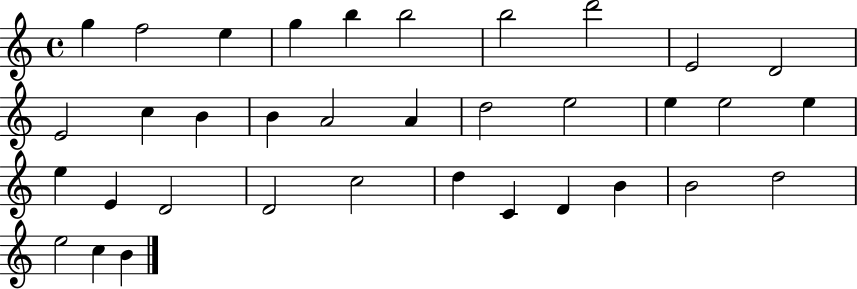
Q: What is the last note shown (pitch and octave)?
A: B4